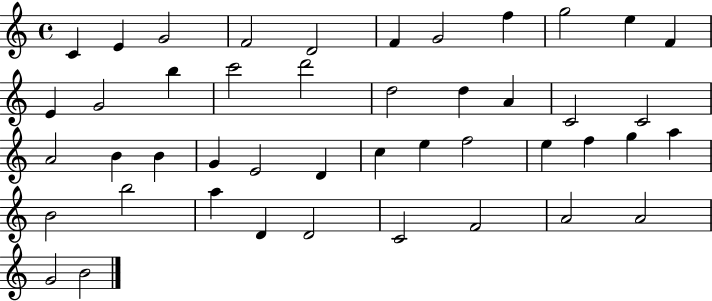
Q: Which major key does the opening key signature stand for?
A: C major